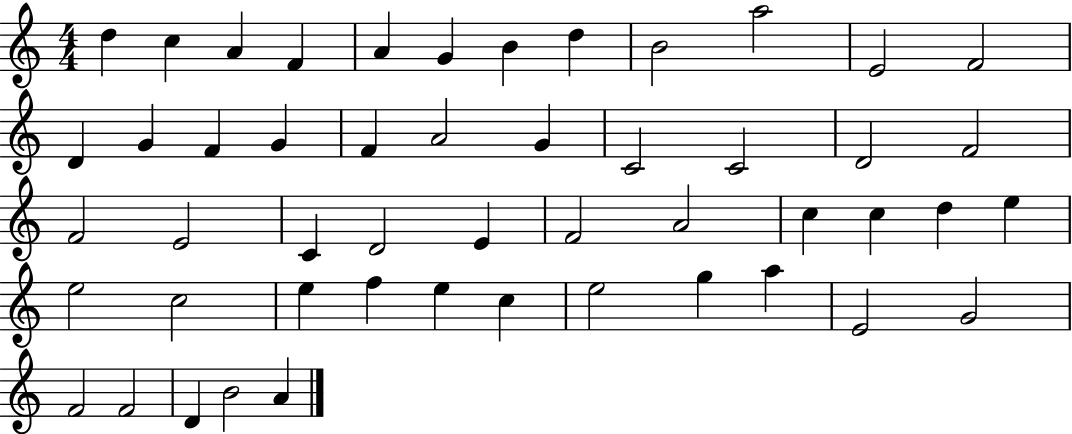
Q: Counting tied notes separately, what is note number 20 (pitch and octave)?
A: C4